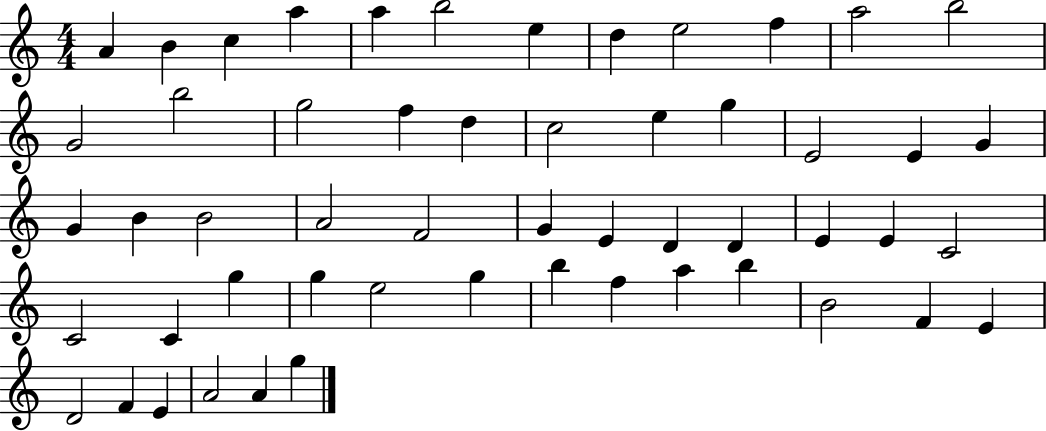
X:1
T:
M:4/4
L:1/8
K:C
A2 B2 c2 a2 | a2 b4 e2 | d2 e4 f2 | a4 b4 |
G4 b4 | g4 f2 d2 | c4 e2 g2 | E4 E2 G2 |
G2 B2 B4 | A4 F4 | G2 E2 D2 D2 | E2 E2 C4 |
C4 C2 g2 | g2 e4 g2 | b2 f2 a2 b2 | B4 F2 E2 |
D4 F2 E2 | A4 A2 g2 |]